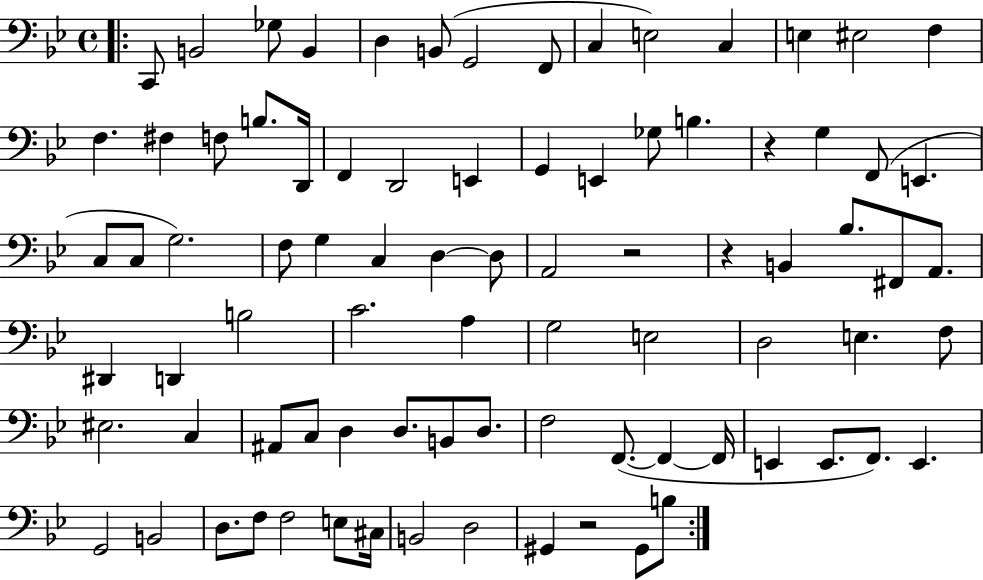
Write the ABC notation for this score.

X:1
T:
M:C
L:1/8
K:Bb clef=bass
|: C,, =B,,4 _G, =B,,2 | D,2 (=B,, G,,4 F,, | C,2 =E,4) C,2 | =E,2 ^E,4 F,2 |
F,3 ^F,2 =F, =B,3/2 D,,/2 | F,,2 D,,4 =E,,2 | G,,2 =E,,2 _G, =B,3 | z2 G,2 (F,, =E,,3 |
C, C, G,6) | F, G,2 C,2 D,2- D, | A,,4 z4 | z2 =B,,2 _B,3/2 ^F,, A,,3/2 |
^D,,2 =D,,2 =B,4 | C6 A,2 | G,4 =E,4 | D,4 =E,3 F, |
^E,6 C,2 | ^A,, C, D,2 D,3/2 =B,, D,3/2 | F,4 (F,,3/2- F,,2- F,,/2 | =E,,2 =E,,3/2 F,,3/2) =E,,3 |
G,,4 =B,,4 | D,3/2 F, F,4 =E, ^C,/2 | =B,,4 D,4 | ^G,,2 z4 ^G,, =B, :|